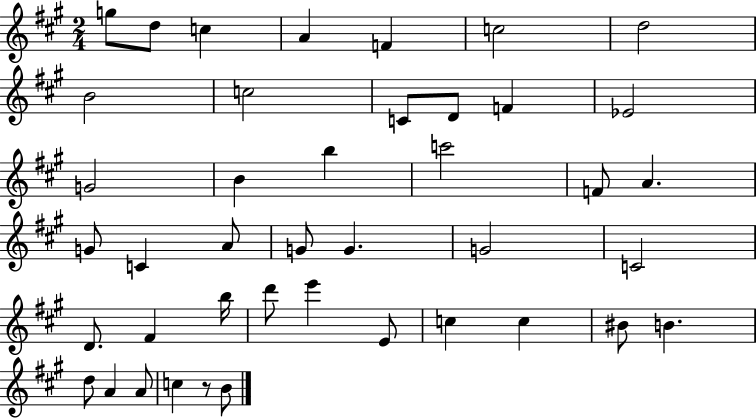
{
  \clef treble
  \numericTimeSignature
  \time 2/4
  \key a \major
  g''8 d''8 c''4 | a'4 f'4 | c''2 | d''2 | \break b'2 | c''2 | c'8 d'8 f'4 | ees'2 | \break g'2 | b'4 b''4 | c'''2 | f'8 a'4. | \break g'8 c'4 a'8 | g'8 g'4. | g'2 | c'2 | \break d'8. fis'4 b''16 | d'''8 e'''4 e'8 | c''4 c''4 | bis'8 b'4. | \break d''8 a'4 a'8 | c''4 r8 b'8 | \bar "|."
}